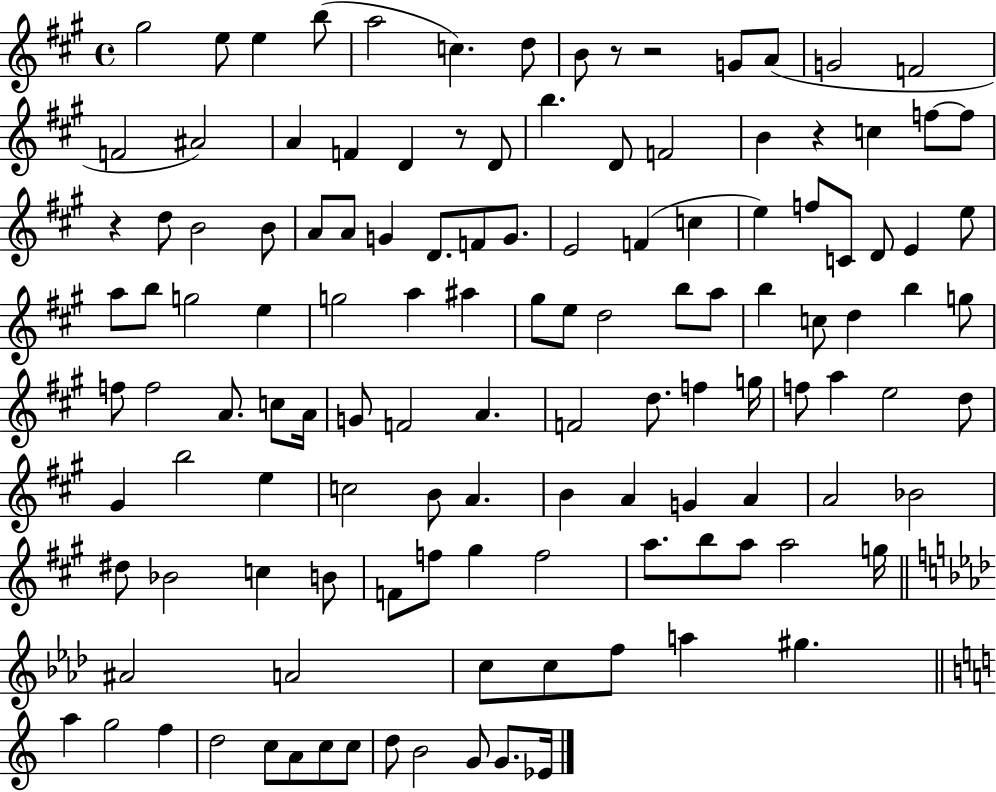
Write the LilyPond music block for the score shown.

{
  \clef treble
  \time 4/4
  \defaultTimeSignature
  \key a \major
  gis''2 e''8 e''4 b''8( | a''2 c''4.) d''8 | b'8 r8 r2 g'8 a'8( | g'2 f'2 | \break f'2 ais'2) | a'4 f'4 d'4 r8 d'8 | b''4. d'8 f'2 | b'4 r4 c''4 f''8~ f''8 | \break r4 d''8 b'2 b'8 | a'8 a'8 g'4 d'8. f'8 g'8. | e'2 f'4( c''4 | e''4) f''8 c'8 d'8 e'4 e''8 | \break a''8 b''8 g''2 e''4 | g''2 a''4 ais''4 | gis''8 e''8 d''2 b''8 a''8 | b''4 c''8 d''4 b''4 g''8 | \break f''8 f''2 a'8. c''8 a'16 | g'8 f'2 a'4. | f'2 d''8. f''4 g''16 | f''8 a''4 e''2 d''8 | \break gis'4 b''2 e''4 | c''2 b'8 a'4. | b'4 a'4 g'4 a'4 | a'2 bes'2 | \break dis''8 bes'2 c''4 b'8 | f'8 f''8 gis''4 f''2 | a''8. b''8 a''8 a''2 g''16 | \bar "||" \break \key aes \major ais'2 a'2 | c''8 c''8 f''8 a''4 gis''4. | \bar "||" \break \key a \minor a''4 g''2 f''4 | d''2 c''8 a'8 c''8 c''8 | d''8 b'2 g'8 g'8. ees'16 | \bar "|."
}